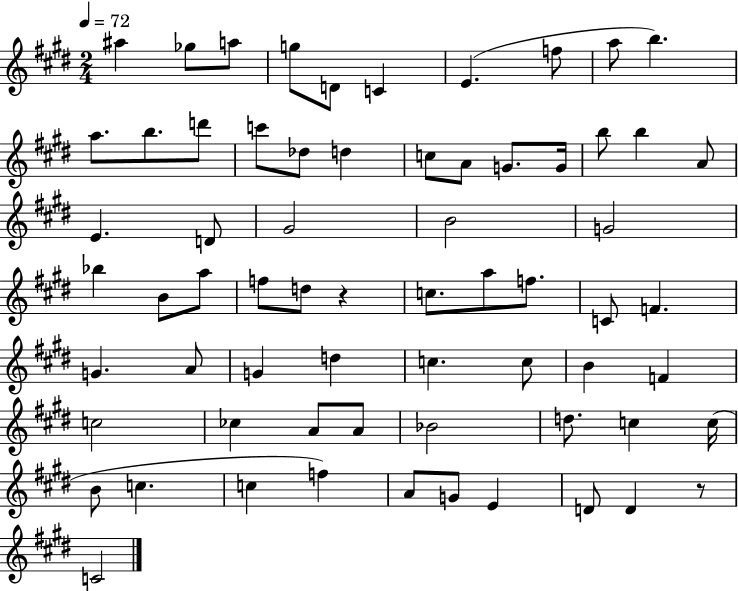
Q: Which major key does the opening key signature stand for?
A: E major